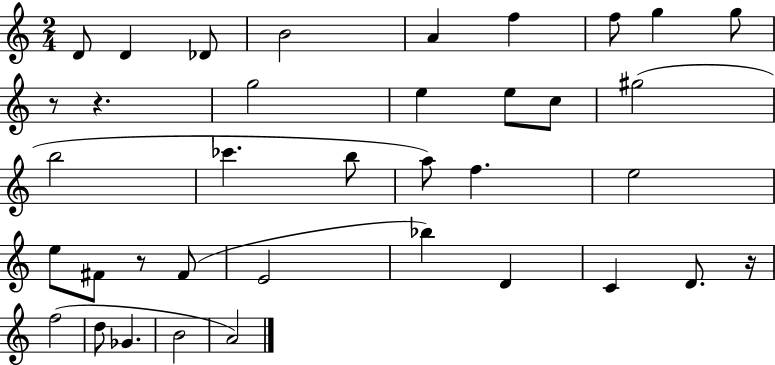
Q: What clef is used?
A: treble